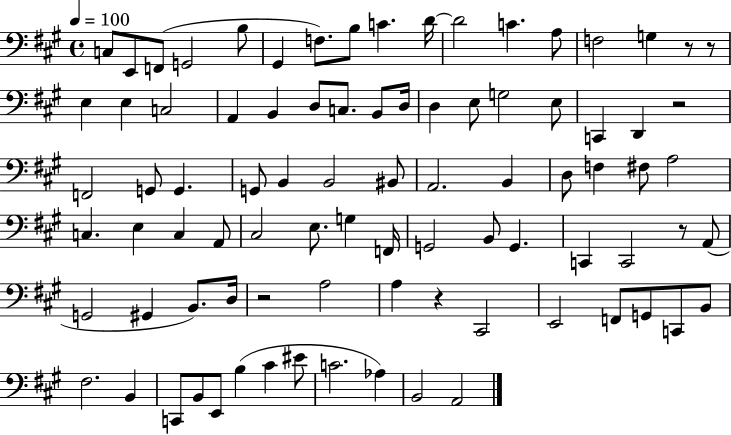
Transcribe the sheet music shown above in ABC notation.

X:1
T:
M:C
L:1/8
Q:1/4=100
K:A clef=bass
=C, E,, (=F,, =G,,4 B, | G,,2 =F,3/2) B, =C3 D/2- | D4 =C3 A, | =F,4 =G,2 z z |
E,2 E,2 =C,4 | A,,2 B,,2 D, =C,3/2 B,, D,/2 | D,2 E, =G,4 E, | =C,,2 D,,2 z4 |
=F,,4 =G,, =G,,3 | =G,, B,,2 B,,4 ^B,, | A,,6 B,,2 | D, =F,2 ^F, A,4 |
=C,3 E,2 =C,2 A,, | C,4 E,3/2 =G,2 =F,,/2 | =G,,4 B,, =G,,3 | =C,,2 =C,,4 z (A,, |
=G,,4 ^G,,2 B,,3/2) D,/2 | z4 A,4 | A,2 z2 C,,4 | E,,4 =F,, =G,, =C,, B,, |
F,6 B,,2 | =C,, B,, E,, (B,2 ^C2 ^E | =C6 _A,2) | B,,4 A,,4 |]